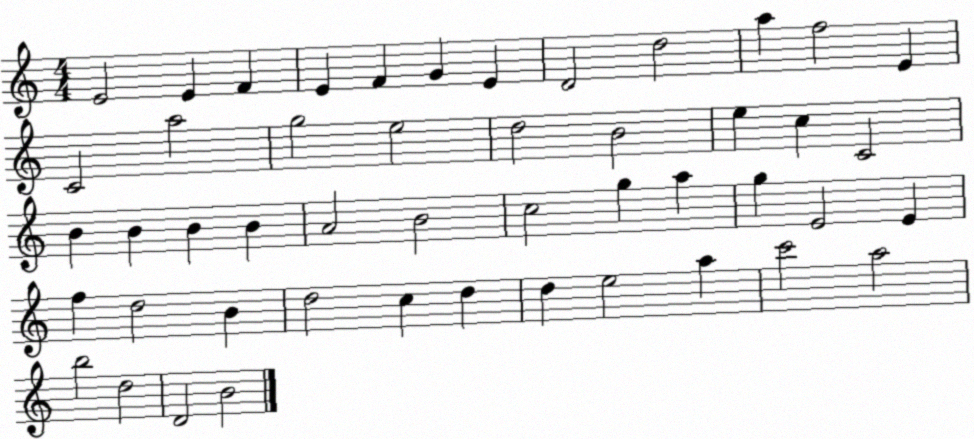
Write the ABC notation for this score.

X:1
T:
M:4/4
L:1/8
K:C
E4 E2 F2 | E2 F2 G2 E2 | D4 d4 | a2 f4 E2 |
C4 a4 | g4 e4 | d4 B4 | e2 c2 C4 |
B2 B2 B2 B2 | A4 B4 | c4 g2 a2 | g2 E4 E2 |
f2 d4 B2 | d4 c2 d2 | d2 e4 a2 | c'4 a4 |
b4 d4 | D4 B4 |]